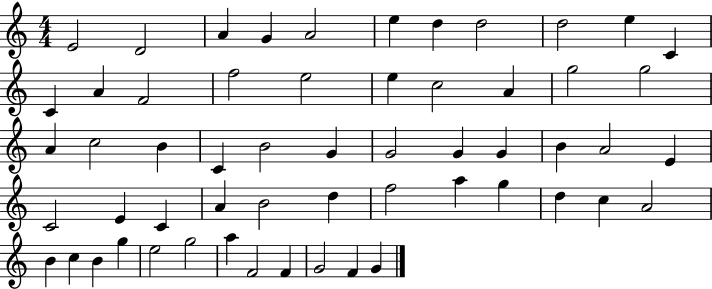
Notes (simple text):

E4/h D4/h A4/q G4/q A4/h E5/q D5/q D5/h D5/h E5/q C4/q C4/q A4/q F4/h F5/h E5/h E5/q C5/h A4/q G5/h G5/h A4/q C5/h B4/q C4/q B4/h G4/q G4/h G4/q G4/q B4/q A4/h E4/q C4/h E4/q C4/q A4/q B4/h D5/q F5/h A5/q G5/q D5/q C5/q A4/h B4/q C5/q B4/q G5/q E5/h G5/h A5/q F4/h F4/q G4/h F4/q G4/q